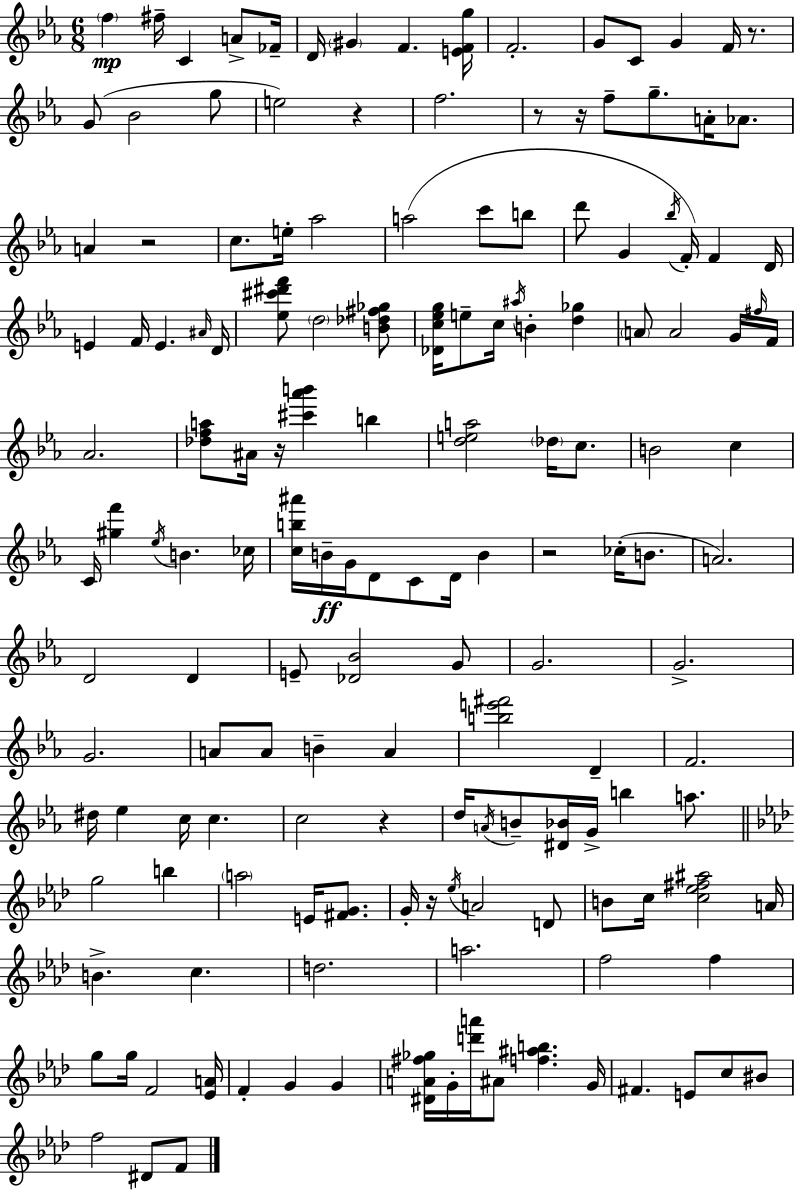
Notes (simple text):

F5/q F#5/s C4/q A4/e Fb4/s D4/s G#4/q F4/q. [E4,F4,G5]/s F4/h. G4/e C4/e G4/q F4/s R/e. G4/e Bb4/h G5/e E5/h R/q F5/h. R/e R/s F5/e G5/e. A4/s Ab4/e. A4/q R/h C5/e. E5/s Ab5/h A5/h C6/e B5/e D6/e G4/q {Bb5/s} F4/s F4/q D4/s E4/q F4/s E4/q. {A#4/s} D4/s [Eb5,C#6,D#6,F6]/e D5/h [B4,Db5,F#5,Gb5]/e [Db4,C5,Eb5,G5]/s E5/e C5/s {A#5/s} B4/q [D5,Gb5]/q A4/e A4/h G4/s {F#5/s} F4/s Ab4/h. [Db5,F5,A5]/e A#4/s R/s [C#6,Ab6,B6]/q B5/q [D5,E5,A5]/h Db5/s C5/e. B4/h C5/q C4/s [G#5,F6]/q {Eb5/s} B4/q. Cb5/s [C5,B5,A#6]/s B4/s G4/s D4/e C4/e D4/s B4/q R/h Cb5/s B4/e. A4/h. D4/h D4/q E4/e [Db4,Bb4]/h G4/e G4/h. G4/h. G4/h. A4/e A4/e B4/q A4/q [B5,E6,F#6]/h D4/q F4/h. D#5/s Eb5/q C5/s C5/q. C5/h R/q D5/s {A4/s} B4/e [D#4,Bb4]/s G4/s B5/q A5/e. G5/h B5/q A5/h E4/s [F#4,G4]/e. G4/s R/s {Eb5/s} A4/h D4/e B4/e C5/s [C5,Eb5,F#5,A#5]/h A4/s B4/q. C5/q. D5/h. A5/h. F5/h F5/q G5/e G5/s F4/h [Eb4,A4]/s F4/q G4/q G4/q [D#4,A4,F#5,Gb5]/s G4/s [D6,A6]/s A#4/e [F5,A#5,B5]/q. G4/s F#4/q. E4/e C5/e B#4/e F5/h D#4/e F4/e